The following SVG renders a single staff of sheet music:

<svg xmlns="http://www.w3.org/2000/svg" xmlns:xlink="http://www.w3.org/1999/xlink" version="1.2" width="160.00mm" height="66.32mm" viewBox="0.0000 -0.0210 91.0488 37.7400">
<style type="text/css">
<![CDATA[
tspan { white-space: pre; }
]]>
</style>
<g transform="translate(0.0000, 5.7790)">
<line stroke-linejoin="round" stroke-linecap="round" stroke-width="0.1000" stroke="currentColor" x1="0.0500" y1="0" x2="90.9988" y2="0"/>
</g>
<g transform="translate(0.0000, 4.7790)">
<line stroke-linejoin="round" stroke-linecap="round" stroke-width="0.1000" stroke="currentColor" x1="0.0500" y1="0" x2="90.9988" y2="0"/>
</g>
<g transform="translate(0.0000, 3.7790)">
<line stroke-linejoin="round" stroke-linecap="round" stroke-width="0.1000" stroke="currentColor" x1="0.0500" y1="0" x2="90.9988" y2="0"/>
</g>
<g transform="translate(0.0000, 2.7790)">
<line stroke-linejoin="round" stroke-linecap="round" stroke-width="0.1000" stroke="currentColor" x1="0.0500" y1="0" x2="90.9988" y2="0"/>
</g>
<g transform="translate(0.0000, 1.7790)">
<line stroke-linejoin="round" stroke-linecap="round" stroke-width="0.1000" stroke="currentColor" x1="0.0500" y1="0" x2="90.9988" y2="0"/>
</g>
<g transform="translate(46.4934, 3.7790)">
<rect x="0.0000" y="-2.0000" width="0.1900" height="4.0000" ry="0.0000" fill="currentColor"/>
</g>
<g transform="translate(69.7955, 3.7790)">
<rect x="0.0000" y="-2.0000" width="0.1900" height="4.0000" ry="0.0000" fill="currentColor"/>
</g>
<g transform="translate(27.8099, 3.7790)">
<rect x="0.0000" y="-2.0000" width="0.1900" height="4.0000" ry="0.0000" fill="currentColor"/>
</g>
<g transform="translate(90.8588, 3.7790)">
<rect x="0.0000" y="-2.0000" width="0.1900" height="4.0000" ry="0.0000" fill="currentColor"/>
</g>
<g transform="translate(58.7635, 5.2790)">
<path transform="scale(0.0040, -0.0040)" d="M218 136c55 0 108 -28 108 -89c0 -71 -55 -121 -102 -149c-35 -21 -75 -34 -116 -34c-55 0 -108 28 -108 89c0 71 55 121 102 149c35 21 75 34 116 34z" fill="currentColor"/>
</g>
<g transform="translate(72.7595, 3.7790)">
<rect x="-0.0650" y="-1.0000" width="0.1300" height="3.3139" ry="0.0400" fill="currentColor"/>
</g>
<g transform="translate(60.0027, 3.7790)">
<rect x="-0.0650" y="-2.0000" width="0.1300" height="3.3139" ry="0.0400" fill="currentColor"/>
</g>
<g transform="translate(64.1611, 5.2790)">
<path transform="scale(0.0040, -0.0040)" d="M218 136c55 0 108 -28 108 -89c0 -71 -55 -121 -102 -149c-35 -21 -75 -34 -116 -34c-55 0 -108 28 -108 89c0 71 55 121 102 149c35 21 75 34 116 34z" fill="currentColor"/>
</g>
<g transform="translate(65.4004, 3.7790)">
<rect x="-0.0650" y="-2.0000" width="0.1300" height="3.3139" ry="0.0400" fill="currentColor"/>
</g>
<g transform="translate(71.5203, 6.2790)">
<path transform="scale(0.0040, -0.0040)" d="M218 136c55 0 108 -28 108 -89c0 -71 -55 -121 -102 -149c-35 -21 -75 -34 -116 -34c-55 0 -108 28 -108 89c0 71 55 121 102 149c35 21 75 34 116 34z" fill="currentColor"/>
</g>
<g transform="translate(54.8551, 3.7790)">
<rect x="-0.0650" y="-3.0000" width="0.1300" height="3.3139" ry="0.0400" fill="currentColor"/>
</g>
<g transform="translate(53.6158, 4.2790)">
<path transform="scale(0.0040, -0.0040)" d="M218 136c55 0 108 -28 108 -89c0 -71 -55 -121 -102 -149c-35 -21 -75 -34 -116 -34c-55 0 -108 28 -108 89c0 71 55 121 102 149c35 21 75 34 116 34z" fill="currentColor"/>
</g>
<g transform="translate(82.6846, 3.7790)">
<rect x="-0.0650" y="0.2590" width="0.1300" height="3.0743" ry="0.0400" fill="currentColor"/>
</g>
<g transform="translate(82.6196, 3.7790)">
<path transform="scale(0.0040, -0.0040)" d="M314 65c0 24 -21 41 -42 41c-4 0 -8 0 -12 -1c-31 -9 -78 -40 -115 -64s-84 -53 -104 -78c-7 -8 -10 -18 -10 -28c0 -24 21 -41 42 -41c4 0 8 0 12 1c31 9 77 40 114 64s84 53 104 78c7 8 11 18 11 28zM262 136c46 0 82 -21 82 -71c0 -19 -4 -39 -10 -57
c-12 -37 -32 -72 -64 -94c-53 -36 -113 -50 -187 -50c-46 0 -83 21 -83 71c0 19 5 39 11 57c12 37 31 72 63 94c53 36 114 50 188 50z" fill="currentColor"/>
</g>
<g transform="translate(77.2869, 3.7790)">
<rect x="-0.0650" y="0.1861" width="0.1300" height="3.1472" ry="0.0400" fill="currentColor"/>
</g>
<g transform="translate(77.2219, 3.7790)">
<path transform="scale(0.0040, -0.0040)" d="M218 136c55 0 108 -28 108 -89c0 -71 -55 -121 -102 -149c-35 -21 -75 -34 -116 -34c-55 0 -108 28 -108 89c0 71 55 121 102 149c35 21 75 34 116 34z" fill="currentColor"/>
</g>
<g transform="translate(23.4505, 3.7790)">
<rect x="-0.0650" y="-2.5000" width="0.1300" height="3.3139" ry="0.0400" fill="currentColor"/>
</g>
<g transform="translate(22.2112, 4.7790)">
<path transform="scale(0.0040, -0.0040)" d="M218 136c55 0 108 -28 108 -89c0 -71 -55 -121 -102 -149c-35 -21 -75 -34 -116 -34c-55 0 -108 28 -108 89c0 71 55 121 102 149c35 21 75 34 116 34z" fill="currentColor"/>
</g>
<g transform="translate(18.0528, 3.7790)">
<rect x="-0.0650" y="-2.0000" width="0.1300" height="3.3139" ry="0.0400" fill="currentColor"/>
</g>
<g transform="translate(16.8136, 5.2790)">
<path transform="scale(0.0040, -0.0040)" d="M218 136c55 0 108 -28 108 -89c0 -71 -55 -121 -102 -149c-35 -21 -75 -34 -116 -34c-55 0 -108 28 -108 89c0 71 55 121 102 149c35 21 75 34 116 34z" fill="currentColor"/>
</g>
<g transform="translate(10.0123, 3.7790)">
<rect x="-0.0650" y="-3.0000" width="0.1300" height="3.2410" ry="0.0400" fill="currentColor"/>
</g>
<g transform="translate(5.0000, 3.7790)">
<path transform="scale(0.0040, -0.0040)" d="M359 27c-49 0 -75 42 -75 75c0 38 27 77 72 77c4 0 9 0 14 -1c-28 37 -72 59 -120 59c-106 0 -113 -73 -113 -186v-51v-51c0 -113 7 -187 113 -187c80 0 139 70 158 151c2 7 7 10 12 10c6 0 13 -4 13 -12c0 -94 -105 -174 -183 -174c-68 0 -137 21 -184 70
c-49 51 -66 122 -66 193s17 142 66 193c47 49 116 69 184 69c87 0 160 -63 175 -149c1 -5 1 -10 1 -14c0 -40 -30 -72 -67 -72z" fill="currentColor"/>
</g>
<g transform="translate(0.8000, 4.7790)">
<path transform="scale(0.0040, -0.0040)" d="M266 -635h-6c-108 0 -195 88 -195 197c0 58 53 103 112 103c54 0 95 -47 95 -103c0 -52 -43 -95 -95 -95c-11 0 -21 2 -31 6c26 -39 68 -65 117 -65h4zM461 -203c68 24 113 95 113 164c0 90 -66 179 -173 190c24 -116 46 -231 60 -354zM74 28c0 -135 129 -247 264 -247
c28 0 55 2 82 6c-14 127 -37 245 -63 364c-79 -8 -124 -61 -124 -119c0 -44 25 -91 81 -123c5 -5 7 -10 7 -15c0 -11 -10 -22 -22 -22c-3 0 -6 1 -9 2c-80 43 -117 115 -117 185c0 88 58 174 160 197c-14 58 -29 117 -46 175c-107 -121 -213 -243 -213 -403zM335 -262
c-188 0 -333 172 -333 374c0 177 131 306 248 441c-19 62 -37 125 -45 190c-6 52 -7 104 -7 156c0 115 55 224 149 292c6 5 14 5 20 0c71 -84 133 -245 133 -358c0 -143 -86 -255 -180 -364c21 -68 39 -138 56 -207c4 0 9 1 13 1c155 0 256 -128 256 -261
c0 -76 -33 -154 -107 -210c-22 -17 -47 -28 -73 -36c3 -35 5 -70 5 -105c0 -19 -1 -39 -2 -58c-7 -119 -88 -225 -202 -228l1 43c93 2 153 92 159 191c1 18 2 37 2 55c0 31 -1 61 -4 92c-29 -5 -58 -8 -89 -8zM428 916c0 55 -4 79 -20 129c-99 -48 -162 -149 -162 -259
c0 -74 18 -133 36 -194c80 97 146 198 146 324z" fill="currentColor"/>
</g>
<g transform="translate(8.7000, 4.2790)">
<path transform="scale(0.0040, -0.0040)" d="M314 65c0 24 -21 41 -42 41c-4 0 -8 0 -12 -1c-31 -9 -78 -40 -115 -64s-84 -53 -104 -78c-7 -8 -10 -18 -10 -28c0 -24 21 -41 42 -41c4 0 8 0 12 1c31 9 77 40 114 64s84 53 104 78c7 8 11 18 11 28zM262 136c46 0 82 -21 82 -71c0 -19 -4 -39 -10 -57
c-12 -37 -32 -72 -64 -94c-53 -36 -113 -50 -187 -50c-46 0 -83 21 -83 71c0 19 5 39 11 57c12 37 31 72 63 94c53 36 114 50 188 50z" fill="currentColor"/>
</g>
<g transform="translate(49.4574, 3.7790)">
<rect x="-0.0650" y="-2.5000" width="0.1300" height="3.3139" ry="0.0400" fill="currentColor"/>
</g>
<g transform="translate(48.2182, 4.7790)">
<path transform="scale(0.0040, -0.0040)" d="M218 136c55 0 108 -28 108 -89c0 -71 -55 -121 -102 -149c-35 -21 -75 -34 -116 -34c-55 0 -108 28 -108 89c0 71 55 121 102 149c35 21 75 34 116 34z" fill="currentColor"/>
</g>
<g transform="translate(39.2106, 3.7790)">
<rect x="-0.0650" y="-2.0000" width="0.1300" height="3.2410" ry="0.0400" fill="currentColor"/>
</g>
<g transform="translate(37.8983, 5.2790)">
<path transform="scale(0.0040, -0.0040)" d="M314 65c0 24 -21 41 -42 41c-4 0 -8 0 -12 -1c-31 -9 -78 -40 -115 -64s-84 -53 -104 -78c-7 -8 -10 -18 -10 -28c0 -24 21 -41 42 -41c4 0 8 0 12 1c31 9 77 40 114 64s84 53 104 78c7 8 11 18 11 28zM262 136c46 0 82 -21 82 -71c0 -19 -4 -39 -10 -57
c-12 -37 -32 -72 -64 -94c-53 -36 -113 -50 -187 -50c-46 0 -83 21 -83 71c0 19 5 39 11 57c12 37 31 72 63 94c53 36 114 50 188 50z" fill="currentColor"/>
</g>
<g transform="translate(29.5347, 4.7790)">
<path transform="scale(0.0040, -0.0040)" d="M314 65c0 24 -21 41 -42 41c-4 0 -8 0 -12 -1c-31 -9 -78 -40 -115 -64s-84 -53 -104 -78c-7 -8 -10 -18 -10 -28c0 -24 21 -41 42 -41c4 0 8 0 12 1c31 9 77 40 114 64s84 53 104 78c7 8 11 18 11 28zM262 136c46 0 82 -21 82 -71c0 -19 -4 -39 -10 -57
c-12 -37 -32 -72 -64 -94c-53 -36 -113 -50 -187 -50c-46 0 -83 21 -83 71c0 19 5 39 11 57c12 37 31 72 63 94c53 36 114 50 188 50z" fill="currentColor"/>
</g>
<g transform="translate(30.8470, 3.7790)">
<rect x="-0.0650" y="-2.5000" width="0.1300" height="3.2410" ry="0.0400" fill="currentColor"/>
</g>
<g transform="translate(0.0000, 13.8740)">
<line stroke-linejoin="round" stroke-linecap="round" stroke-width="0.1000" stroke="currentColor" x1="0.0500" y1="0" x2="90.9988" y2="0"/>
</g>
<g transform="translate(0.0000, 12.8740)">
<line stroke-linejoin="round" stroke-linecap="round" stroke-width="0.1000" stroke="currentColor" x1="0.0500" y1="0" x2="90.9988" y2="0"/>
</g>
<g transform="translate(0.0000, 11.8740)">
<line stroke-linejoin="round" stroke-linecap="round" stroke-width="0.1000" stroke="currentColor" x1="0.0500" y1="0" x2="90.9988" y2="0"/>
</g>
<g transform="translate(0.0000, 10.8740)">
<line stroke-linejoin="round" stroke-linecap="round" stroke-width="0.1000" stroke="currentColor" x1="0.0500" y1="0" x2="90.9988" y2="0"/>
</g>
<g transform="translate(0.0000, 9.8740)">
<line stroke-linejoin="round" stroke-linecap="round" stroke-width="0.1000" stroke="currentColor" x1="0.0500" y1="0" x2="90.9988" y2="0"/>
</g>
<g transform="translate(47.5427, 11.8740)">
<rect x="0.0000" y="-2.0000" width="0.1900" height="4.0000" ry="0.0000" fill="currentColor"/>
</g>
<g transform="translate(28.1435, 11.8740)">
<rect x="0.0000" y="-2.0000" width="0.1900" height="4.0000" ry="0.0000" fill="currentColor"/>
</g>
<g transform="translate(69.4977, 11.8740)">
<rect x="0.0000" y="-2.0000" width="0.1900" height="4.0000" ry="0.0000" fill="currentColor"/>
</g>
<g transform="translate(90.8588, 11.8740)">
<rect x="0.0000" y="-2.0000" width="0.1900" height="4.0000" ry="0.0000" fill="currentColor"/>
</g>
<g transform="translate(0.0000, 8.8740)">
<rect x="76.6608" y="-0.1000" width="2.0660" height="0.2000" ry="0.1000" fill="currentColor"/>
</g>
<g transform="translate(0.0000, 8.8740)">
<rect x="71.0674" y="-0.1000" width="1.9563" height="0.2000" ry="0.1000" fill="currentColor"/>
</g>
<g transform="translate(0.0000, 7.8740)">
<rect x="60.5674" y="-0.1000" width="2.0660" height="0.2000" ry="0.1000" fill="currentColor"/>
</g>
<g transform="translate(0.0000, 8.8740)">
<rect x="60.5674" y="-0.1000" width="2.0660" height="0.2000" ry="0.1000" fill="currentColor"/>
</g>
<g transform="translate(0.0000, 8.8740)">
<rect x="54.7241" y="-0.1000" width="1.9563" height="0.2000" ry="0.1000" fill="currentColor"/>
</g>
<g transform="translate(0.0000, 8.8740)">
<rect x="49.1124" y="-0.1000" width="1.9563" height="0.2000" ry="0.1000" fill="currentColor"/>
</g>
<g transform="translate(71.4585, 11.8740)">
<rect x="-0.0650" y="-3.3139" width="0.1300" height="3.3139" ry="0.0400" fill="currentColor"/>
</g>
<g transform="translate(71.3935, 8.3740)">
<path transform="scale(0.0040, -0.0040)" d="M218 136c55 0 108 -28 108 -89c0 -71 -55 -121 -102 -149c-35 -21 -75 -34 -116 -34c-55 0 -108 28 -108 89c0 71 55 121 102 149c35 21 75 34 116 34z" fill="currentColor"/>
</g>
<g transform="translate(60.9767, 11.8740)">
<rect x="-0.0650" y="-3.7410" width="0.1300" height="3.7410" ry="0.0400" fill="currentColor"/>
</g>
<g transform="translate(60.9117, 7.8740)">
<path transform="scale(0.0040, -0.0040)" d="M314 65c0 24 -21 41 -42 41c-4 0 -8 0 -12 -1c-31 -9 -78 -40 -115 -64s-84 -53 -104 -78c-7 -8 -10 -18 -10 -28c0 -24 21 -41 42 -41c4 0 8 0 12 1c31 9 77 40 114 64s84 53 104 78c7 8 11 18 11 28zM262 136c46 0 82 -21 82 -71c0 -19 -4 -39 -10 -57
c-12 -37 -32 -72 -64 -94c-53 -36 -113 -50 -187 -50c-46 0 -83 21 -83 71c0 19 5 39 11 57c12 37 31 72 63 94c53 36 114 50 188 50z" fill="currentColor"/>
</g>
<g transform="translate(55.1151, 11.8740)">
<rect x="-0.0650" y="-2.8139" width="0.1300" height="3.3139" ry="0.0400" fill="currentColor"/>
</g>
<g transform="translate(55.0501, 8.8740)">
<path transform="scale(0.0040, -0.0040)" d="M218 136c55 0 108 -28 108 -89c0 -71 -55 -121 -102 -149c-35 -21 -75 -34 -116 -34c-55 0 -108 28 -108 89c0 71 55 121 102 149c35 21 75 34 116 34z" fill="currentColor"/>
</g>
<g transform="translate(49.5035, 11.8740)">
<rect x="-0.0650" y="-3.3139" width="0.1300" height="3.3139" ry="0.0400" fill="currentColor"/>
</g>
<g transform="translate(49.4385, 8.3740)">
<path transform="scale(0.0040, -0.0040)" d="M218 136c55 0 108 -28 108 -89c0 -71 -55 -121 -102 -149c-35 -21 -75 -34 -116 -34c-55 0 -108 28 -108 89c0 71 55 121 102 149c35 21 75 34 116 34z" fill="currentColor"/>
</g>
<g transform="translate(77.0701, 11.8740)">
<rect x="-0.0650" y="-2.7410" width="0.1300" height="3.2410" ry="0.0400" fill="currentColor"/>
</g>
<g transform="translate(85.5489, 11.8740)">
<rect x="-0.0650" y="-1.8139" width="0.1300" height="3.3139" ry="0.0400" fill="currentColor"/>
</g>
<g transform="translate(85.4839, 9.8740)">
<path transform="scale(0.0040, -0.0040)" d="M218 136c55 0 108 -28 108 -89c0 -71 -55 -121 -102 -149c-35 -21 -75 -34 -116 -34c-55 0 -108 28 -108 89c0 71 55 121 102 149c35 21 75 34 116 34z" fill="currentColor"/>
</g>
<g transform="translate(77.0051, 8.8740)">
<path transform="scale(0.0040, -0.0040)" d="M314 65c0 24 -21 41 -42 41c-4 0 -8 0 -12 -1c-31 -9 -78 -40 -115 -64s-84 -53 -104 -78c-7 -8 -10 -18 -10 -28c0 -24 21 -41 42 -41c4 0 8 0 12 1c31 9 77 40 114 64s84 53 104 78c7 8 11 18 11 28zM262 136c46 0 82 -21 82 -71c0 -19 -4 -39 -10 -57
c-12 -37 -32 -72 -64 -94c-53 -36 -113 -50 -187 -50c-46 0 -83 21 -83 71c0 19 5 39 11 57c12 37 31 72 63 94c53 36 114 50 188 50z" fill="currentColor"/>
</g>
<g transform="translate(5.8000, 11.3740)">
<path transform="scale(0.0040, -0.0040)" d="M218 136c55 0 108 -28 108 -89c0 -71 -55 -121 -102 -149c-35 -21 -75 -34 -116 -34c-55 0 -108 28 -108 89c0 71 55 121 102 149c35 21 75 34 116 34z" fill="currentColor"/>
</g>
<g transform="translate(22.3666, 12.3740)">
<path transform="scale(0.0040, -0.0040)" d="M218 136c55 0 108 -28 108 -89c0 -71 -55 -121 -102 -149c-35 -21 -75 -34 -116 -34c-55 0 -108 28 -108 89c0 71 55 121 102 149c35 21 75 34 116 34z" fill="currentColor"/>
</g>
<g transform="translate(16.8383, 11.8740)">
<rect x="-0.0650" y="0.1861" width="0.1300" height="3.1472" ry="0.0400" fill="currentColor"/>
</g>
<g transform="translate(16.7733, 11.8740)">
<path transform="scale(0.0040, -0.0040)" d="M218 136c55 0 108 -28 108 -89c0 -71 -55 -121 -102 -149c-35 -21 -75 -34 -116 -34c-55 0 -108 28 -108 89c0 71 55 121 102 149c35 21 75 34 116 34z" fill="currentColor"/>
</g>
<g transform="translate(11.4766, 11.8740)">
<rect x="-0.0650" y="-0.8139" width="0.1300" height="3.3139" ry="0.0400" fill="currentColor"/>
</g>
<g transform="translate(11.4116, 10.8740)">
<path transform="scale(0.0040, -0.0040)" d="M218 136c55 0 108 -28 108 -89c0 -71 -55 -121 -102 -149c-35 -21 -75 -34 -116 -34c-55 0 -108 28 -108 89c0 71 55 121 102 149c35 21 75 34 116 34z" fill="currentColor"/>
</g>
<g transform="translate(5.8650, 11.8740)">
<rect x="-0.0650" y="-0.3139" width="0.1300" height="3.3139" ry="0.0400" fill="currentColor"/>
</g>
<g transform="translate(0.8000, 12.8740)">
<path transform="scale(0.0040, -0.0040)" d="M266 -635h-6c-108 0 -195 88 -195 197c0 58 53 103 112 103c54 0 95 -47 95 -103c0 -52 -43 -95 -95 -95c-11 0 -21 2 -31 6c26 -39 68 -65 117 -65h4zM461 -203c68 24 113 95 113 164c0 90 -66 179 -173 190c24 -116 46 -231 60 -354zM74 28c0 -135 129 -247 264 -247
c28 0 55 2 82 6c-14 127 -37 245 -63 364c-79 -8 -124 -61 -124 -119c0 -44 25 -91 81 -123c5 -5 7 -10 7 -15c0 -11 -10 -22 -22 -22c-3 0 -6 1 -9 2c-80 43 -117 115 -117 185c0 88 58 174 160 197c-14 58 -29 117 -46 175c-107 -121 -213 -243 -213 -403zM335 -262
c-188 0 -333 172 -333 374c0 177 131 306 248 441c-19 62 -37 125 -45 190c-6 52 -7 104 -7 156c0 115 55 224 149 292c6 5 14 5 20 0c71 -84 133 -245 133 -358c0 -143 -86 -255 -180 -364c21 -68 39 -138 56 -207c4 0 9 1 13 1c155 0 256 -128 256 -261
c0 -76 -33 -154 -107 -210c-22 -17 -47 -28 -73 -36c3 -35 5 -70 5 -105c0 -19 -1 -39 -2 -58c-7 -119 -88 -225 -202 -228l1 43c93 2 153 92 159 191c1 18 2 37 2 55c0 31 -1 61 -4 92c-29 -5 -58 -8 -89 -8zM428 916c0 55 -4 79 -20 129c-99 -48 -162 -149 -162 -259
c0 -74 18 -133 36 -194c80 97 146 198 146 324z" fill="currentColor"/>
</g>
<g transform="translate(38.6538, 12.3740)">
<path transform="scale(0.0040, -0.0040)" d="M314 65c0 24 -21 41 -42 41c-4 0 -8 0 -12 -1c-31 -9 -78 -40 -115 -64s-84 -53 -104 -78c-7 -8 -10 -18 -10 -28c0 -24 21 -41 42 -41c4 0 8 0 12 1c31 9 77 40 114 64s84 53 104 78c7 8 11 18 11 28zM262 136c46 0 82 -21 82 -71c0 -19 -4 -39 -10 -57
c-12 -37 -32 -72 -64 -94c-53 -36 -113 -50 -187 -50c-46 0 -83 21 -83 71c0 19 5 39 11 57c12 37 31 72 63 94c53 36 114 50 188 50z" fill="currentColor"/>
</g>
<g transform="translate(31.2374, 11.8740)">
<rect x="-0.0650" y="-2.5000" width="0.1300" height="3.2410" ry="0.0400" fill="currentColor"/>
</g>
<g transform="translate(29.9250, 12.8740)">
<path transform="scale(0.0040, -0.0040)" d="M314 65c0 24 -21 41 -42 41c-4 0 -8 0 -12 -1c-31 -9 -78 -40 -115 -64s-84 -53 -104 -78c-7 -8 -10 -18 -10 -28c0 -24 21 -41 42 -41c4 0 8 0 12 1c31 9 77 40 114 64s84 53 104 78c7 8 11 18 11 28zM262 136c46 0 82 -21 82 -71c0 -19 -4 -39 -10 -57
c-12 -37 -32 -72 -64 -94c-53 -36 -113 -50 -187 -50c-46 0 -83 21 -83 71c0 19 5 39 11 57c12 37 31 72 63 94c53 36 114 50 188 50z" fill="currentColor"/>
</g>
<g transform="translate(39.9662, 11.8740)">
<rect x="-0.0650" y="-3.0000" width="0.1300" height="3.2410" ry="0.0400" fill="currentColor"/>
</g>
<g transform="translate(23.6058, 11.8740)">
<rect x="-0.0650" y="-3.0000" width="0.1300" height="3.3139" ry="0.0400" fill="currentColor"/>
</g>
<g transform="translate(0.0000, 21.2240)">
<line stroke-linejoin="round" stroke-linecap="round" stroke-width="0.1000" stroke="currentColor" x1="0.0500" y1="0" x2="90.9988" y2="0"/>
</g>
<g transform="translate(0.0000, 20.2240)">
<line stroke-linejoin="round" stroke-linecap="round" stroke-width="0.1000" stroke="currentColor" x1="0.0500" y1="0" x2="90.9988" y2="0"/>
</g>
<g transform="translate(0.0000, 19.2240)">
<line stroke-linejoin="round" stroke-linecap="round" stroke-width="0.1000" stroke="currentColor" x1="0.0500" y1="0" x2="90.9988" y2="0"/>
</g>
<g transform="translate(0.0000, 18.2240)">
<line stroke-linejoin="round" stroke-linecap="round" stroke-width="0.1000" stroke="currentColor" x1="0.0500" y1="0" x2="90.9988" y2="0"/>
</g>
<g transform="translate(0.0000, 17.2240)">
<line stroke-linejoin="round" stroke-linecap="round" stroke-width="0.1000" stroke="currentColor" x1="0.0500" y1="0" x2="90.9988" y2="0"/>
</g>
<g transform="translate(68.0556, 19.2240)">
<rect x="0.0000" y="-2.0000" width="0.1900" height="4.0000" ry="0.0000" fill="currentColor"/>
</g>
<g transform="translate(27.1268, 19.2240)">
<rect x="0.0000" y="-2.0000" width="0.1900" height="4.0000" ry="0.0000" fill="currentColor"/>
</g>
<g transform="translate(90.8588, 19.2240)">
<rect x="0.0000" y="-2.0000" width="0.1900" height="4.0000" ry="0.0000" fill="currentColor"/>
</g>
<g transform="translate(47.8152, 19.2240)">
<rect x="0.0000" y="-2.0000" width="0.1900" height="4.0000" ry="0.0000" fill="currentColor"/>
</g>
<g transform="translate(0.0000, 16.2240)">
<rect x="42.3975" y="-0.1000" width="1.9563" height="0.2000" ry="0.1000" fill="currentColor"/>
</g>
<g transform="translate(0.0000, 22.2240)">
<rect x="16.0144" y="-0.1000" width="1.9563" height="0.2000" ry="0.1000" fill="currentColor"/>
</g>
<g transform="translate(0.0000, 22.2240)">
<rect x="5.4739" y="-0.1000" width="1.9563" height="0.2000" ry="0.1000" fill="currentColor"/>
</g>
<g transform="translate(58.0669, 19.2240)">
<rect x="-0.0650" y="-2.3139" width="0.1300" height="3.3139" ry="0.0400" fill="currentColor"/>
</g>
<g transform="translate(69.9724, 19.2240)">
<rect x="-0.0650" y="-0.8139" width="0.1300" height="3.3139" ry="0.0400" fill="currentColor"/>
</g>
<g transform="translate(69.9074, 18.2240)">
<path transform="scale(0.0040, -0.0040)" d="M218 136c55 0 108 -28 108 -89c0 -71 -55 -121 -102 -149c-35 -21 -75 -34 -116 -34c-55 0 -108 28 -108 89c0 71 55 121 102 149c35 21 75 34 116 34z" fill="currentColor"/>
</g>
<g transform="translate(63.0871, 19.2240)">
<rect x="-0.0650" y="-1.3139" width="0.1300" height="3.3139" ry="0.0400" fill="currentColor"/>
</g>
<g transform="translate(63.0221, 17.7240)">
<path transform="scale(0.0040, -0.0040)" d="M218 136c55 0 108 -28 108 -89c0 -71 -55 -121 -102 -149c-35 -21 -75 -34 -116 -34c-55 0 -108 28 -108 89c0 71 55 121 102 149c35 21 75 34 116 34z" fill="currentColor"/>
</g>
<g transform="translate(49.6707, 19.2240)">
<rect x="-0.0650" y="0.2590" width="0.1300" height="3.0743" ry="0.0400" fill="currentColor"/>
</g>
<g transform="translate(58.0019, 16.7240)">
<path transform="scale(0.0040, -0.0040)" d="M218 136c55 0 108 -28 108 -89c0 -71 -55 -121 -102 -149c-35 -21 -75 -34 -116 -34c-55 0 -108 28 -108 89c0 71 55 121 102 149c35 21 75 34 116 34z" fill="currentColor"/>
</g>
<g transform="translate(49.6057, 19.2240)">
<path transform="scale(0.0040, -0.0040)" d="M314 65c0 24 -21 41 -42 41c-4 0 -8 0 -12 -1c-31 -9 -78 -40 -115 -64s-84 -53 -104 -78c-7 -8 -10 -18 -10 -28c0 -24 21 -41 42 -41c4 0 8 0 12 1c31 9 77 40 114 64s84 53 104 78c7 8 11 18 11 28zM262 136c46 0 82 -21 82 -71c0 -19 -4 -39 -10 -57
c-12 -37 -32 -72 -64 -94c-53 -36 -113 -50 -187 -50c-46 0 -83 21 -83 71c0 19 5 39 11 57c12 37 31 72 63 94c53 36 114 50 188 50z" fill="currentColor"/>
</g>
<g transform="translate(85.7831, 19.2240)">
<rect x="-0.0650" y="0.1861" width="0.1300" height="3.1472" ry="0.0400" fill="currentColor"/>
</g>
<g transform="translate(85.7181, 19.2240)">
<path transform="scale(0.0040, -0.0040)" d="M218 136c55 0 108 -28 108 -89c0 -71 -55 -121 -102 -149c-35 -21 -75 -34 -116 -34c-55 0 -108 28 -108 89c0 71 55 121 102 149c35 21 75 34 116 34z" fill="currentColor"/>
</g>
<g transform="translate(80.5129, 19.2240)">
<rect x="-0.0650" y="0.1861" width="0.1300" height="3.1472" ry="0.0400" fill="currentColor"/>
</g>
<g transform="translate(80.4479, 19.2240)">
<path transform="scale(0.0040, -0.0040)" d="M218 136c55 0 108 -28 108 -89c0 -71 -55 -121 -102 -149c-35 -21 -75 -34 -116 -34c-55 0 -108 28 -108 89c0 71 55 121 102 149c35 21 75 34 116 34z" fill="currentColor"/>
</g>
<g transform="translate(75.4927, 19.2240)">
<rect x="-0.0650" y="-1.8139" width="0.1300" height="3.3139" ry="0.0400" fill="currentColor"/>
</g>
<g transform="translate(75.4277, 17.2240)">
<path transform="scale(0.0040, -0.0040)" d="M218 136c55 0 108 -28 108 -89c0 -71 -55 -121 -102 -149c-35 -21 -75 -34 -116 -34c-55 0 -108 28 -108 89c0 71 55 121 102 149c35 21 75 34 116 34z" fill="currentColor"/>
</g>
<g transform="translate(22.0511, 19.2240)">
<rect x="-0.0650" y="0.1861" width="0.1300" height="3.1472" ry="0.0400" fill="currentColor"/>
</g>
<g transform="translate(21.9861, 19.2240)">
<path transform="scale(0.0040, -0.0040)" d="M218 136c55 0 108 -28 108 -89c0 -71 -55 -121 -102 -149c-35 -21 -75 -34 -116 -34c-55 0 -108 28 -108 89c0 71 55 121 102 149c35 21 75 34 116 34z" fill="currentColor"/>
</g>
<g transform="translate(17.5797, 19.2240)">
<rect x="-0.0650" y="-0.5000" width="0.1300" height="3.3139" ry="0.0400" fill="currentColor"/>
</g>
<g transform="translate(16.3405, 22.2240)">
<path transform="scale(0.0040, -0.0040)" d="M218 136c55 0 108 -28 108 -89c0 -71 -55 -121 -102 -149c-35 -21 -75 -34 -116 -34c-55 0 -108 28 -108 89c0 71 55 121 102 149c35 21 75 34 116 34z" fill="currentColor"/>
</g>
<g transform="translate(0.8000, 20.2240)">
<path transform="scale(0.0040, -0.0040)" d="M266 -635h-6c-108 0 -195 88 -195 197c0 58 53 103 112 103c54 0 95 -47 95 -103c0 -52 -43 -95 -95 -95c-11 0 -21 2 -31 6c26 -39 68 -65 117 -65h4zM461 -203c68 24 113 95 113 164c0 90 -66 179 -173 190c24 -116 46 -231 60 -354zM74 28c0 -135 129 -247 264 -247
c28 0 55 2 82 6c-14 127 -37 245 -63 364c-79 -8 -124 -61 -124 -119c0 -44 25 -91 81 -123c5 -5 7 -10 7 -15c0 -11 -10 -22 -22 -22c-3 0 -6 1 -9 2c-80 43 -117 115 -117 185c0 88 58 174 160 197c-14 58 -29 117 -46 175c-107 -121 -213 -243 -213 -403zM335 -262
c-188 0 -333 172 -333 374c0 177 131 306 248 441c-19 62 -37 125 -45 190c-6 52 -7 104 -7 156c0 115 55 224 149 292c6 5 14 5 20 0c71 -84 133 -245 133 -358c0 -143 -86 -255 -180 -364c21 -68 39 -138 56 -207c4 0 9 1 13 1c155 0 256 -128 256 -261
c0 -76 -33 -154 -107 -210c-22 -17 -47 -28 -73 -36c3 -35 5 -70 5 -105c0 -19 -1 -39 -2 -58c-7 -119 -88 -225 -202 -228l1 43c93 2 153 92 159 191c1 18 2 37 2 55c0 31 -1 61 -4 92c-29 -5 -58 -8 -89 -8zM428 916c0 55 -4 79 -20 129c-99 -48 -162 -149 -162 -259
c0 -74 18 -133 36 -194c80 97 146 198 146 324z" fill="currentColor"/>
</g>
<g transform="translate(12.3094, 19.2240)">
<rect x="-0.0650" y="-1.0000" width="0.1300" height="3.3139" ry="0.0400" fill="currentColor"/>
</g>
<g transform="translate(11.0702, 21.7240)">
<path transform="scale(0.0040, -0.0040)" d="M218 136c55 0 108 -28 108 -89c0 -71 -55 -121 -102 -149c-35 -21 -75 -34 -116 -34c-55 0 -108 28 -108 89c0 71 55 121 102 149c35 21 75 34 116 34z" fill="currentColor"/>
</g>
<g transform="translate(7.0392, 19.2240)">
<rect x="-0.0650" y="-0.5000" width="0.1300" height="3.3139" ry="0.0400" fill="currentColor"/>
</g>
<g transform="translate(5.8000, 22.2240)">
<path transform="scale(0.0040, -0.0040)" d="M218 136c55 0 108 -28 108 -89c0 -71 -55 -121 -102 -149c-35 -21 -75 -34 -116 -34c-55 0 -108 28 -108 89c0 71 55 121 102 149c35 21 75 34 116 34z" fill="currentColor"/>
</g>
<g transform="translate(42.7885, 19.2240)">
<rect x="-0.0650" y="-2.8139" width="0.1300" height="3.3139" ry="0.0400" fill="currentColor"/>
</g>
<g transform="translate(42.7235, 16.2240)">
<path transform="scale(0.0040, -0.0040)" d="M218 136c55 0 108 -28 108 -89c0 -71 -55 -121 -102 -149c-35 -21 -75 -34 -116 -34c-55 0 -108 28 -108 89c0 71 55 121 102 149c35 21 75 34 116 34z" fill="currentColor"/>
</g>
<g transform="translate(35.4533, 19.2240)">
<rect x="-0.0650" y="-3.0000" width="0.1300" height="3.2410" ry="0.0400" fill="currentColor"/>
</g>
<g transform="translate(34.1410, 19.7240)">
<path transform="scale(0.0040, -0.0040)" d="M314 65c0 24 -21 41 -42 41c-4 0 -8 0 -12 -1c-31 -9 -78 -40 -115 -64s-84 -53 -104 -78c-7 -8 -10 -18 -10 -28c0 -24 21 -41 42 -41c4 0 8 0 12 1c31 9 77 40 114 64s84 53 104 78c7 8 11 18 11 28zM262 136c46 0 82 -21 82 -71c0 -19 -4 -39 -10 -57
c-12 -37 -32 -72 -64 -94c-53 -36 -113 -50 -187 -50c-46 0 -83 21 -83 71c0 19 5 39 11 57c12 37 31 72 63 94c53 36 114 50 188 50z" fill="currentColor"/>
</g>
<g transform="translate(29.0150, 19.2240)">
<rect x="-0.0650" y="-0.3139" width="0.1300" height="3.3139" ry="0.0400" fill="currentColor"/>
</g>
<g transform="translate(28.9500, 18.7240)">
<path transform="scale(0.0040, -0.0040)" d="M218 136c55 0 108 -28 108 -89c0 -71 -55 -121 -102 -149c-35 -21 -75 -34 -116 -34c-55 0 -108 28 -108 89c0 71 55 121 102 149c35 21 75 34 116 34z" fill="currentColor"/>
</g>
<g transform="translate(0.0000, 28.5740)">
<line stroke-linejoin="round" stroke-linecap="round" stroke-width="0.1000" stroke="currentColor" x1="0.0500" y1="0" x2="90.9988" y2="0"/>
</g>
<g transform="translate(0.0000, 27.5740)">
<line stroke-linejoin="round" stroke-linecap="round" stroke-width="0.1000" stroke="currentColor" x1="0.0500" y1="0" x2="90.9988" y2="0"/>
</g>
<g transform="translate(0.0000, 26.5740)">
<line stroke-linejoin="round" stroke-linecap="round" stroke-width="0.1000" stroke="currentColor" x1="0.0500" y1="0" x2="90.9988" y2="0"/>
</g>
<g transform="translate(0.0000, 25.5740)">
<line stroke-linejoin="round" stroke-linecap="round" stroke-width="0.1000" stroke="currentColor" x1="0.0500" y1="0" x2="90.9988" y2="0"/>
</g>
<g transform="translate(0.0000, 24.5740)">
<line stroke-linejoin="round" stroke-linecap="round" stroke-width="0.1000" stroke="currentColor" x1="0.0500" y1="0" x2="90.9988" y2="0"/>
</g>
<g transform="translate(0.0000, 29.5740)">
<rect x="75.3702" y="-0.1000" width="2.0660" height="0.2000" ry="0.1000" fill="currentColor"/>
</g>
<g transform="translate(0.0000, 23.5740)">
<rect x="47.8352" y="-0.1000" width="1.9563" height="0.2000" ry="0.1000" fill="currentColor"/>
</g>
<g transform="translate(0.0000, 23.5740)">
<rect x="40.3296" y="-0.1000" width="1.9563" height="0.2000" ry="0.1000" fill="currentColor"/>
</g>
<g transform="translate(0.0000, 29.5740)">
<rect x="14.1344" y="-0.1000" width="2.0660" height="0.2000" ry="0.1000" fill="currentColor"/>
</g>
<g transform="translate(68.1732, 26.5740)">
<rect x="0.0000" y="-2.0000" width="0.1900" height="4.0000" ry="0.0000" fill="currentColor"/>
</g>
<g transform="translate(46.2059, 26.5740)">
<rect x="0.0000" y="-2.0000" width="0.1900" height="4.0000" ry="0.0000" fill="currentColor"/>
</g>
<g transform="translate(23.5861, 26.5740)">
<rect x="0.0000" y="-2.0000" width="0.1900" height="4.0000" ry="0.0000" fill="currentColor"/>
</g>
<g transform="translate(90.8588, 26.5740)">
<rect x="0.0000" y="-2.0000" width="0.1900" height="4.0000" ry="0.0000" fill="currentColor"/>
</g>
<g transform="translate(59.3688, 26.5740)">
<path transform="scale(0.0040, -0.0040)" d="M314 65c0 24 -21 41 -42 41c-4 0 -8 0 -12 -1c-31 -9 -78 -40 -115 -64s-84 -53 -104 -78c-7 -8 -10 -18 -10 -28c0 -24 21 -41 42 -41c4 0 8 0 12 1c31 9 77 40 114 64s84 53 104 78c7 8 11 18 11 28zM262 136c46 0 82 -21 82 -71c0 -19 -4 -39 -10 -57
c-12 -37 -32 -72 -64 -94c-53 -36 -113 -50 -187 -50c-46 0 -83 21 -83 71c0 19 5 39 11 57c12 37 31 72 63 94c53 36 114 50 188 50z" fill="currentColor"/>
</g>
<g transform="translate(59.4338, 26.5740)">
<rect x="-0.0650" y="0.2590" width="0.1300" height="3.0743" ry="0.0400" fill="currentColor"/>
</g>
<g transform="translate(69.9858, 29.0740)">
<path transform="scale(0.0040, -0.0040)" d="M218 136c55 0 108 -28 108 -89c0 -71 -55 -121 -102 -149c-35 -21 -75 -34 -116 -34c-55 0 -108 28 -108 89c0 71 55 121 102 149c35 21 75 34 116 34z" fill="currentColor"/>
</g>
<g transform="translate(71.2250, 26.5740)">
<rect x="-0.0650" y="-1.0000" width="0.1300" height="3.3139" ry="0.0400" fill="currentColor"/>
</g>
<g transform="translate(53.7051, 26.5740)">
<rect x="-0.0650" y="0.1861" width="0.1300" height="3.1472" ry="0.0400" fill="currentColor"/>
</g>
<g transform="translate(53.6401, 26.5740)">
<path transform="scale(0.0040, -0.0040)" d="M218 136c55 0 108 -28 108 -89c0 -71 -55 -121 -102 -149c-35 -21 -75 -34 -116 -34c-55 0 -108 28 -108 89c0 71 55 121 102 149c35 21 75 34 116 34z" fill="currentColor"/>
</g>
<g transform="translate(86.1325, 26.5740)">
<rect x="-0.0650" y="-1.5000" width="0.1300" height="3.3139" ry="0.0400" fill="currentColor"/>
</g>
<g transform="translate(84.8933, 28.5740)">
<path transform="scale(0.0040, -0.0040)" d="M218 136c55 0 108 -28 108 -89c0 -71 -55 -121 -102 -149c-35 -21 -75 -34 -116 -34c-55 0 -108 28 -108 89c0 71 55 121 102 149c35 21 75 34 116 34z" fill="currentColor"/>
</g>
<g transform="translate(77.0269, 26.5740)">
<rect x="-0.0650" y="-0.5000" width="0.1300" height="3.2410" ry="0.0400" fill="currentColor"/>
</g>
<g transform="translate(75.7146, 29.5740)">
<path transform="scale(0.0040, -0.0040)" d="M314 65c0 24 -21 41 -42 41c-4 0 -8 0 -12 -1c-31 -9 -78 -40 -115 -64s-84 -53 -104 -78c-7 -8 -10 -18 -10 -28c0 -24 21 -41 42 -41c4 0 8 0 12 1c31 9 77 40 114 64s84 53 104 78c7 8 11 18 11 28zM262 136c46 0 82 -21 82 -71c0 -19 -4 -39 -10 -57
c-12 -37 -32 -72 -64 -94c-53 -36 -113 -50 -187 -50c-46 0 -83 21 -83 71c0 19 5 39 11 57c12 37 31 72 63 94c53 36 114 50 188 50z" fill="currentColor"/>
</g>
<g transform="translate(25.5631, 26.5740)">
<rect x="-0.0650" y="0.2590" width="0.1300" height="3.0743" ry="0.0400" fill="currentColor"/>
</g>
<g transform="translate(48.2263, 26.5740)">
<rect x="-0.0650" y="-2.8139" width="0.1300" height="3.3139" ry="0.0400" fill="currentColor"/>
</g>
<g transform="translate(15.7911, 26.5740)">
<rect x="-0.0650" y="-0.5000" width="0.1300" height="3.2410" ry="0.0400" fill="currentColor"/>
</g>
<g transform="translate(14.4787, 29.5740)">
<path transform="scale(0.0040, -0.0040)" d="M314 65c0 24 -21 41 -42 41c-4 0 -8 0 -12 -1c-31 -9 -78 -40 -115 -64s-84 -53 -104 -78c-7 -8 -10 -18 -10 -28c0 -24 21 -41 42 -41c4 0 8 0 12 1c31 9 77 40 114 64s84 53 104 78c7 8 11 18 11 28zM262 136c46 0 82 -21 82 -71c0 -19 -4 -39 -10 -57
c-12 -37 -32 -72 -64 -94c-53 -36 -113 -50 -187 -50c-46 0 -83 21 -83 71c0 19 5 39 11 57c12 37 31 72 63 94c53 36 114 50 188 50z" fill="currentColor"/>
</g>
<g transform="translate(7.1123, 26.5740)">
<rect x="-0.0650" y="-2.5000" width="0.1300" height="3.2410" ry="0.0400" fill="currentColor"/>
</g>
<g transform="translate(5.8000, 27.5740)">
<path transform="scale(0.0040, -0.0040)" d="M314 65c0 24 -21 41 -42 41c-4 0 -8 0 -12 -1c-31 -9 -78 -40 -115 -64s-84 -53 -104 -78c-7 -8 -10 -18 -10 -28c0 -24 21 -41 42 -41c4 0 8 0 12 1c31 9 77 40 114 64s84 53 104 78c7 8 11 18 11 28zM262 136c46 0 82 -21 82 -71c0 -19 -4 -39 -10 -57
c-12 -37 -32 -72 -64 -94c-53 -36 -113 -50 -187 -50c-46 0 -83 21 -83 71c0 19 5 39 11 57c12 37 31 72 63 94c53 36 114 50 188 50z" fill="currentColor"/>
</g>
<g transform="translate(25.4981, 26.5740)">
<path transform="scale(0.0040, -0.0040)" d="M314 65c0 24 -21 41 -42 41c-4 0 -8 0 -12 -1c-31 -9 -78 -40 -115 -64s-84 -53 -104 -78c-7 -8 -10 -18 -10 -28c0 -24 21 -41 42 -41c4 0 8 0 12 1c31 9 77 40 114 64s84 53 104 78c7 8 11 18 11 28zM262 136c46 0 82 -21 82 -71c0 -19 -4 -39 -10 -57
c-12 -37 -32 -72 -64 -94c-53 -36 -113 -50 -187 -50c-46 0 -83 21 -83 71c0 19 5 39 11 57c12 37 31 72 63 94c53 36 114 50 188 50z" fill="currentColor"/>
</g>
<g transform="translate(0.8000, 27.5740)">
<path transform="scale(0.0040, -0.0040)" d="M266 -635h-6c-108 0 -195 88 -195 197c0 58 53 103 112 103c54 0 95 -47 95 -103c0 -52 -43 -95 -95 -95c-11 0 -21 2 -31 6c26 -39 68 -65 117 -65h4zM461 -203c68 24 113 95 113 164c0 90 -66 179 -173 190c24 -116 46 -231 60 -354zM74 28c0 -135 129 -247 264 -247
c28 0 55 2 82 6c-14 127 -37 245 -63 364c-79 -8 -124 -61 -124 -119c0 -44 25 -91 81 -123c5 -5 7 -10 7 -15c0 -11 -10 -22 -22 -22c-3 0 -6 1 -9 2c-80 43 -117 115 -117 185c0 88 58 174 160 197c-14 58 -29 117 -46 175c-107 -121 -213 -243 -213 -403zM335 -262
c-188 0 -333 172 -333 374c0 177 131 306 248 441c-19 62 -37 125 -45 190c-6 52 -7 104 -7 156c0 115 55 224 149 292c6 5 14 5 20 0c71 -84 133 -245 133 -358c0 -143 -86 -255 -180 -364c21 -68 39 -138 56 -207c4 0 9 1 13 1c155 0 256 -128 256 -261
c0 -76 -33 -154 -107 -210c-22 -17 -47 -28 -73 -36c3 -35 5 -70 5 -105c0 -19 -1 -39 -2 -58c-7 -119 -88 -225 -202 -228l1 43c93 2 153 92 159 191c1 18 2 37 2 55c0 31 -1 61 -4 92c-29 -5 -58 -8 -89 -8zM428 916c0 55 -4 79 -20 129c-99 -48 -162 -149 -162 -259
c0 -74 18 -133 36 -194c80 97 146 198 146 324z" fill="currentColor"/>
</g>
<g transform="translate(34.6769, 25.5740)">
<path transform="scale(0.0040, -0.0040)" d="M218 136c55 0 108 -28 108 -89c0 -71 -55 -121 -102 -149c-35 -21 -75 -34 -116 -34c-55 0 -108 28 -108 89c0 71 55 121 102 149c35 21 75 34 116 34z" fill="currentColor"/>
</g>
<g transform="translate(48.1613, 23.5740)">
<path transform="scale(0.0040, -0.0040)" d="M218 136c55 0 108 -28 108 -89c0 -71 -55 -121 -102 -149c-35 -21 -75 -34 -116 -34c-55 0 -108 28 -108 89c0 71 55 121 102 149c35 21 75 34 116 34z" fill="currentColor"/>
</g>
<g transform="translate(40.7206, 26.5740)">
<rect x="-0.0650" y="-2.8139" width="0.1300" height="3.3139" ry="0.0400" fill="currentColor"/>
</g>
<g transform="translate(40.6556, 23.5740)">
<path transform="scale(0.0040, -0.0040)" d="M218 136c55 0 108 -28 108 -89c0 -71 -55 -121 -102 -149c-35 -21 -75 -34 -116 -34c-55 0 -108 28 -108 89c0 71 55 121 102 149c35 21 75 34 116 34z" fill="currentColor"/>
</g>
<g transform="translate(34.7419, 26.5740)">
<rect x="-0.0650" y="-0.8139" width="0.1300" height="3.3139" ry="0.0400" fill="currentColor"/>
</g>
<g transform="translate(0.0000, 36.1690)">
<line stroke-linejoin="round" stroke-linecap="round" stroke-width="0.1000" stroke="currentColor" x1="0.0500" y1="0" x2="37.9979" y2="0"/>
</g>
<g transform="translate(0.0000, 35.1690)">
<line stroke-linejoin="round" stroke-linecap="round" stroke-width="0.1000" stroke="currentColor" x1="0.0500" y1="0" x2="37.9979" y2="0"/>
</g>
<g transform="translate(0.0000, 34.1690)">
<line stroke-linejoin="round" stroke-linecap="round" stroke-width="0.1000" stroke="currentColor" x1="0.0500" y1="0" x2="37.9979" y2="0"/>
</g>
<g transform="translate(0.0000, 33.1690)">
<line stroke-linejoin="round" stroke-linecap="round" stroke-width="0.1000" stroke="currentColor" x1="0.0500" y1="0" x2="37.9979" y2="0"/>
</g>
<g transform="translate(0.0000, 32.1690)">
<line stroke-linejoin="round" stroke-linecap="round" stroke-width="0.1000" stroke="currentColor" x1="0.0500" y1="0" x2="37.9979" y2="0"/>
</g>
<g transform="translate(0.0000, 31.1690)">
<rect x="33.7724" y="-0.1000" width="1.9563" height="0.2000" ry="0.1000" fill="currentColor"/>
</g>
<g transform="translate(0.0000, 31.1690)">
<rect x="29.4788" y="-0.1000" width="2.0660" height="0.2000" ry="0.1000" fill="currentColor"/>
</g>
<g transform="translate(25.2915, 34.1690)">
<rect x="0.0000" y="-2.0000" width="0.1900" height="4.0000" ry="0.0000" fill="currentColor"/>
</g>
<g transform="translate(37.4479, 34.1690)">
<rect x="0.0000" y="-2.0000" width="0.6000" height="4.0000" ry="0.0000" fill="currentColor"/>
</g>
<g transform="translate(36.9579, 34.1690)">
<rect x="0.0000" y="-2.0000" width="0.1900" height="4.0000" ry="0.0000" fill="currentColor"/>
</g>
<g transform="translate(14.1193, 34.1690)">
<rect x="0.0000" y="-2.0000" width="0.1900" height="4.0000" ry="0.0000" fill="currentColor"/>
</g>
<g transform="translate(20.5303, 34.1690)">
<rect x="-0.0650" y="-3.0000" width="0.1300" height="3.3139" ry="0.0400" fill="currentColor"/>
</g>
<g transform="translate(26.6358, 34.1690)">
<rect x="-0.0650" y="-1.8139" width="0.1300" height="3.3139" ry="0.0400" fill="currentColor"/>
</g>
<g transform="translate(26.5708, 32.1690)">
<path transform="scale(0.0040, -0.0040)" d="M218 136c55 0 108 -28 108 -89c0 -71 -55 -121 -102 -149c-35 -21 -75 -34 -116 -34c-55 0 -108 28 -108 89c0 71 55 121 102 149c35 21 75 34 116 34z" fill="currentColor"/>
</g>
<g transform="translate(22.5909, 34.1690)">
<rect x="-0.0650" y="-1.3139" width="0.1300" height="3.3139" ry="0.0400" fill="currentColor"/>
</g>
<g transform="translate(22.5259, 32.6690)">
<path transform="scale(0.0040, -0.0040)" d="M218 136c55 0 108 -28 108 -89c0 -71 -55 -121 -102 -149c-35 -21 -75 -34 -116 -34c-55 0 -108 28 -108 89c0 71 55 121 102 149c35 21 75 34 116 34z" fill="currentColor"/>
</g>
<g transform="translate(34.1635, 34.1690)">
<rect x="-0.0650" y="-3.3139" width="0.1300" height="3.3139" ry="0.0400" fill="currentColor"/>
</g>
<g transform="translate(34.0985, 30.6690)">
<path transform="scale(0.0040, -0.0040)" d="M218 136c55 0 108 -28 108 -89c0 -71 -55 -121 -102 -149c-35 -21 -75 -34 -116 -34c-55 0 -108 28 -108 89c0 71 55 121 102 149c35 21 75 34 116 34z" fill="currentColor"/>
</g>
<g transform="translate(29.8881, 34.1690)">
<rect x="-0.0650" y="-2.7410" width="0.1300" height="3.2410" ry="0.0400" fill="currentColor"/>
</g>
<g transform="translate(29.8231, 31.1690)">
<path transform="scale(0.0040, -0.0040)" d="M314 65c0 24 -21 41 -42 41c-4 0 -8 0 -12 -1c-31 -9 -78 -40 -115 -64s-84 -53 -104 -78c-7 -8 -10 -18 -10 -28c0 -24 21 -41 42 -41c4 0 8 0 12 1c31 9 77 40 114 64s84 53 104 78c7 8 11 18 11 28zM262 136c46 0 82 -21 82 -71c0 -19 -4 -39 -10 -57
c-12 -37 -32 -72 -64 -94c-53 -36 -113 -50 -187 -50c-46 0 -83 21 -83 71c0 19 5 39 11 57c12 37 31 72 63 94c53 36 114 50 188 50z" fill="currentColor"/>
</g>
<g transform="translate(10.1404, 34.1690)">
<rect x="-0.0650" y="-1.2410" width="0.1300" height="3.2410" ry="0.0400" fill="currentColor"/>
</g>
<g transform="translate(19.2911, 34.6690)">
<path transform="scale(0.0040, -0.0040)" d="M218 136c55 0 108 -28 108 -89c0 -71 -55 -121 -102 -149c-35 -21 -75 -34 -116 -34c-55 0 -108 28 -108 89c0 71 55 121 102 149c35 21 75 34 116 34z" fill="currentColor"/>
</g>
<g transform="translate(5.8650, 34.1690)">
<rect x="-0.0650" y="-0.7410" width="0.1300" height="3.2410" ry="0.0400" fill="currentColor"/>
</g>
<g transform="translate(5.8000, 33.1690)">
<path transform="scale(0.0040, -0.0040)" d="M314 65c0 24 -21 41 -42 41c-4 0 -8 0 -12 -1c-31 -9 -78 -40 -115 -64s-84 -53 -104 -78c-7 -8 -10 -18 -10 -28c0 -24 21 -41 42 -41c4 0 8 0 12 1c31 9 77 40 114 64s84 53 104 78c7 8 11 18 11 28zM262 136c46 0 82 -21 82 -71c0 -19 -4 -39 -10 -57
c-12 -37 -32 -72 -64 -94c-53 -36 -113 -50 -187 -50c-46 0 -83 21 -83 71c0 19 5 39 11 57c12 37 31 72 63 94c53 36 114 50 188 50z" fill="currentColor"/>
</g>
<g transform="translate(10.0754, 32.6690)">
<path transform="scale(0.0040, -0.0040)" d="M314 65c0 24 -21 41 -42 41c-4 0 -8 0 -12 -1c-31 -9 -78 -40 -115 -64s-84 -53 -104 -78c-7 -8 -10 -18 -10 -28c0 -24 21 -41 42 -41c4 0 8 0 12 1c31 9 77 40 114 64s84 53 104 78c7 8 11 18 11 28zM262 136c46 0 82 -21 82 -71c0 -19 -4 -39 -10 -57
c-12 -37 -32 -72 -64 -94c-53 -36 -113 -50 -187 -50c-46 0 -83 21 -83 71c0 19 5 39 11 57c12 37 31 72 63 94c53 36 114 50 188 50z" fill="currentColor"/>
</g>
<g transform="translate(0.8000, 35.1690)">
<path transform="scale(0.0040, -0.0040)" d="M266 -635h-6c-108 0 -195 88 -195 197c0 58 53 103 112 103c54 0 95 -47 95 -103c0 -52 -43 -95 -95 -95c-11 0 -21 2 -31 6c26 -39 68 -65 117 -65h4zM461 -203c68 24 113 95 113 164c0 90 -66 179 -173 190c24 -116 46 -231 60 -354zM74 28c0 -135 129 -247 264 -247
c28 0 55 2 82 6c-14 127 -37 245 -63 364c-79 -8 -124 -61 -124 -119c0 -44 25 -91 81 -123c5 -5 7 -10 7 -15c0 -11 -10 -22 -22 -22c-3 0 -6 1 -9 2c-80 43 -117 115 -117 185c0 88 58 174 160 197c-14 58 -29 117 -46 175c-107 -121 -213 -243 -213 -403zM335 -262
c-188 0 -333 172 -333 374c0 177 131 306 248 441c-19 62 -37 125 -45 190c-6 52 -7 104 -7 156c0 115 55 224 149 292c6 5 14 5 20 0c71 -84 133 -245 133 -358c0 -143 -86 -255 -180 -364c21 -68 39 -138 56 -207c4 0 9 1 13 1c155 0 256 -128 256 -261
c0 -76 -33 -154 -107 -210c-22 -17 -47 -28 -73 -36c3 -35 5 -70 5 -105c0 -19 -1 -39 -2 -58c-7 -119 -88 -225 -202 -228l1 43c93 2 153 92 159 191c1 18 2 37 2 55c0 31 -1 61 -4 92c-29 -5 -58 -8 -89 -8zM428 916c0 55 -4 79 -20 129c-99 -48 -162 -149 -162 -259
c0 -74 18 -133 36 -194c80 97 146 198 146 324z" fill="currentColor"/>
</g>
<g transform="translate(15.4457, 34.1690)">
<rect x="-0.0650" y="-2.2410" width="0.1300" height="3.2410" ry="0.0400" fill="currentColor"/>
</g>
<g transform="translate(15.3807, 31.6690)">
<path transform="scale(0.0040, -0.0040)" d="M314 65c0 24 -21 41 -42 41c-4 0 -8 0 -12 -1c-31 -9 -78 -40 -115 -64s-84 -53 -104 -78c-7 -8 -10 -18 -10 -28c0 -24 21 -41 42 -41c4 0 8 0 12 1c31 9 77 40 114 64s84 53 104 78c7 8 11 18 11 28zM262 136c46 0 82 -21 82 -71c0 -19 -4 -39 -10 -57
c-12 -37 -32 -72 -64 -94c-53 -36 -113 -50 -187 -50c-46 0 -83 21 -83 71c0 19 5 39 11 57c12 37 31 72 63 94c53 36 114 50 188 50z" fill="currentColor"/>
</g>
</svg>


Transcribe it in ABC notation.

X:1
T:
M:C
L:1/8
K:C
A4 F2 G2 | G4 F4 | G2 A2 F2 F2 | D2 B2 B4 |
c2 d2 B2 A2 | G4 A4 | b2 a2 c'4 | b2 a4 f2 |
C2 D2 C2 B2 | c2 A4 a2 | B4 g2 e2 | d2 f2 B2 B2 |
G4 C4 | B4 d2 a2 | a2 B2 B4 | D2 C4 E2 |
d4 e4 | g4 A2 e2 | f2 a4 b2 |]